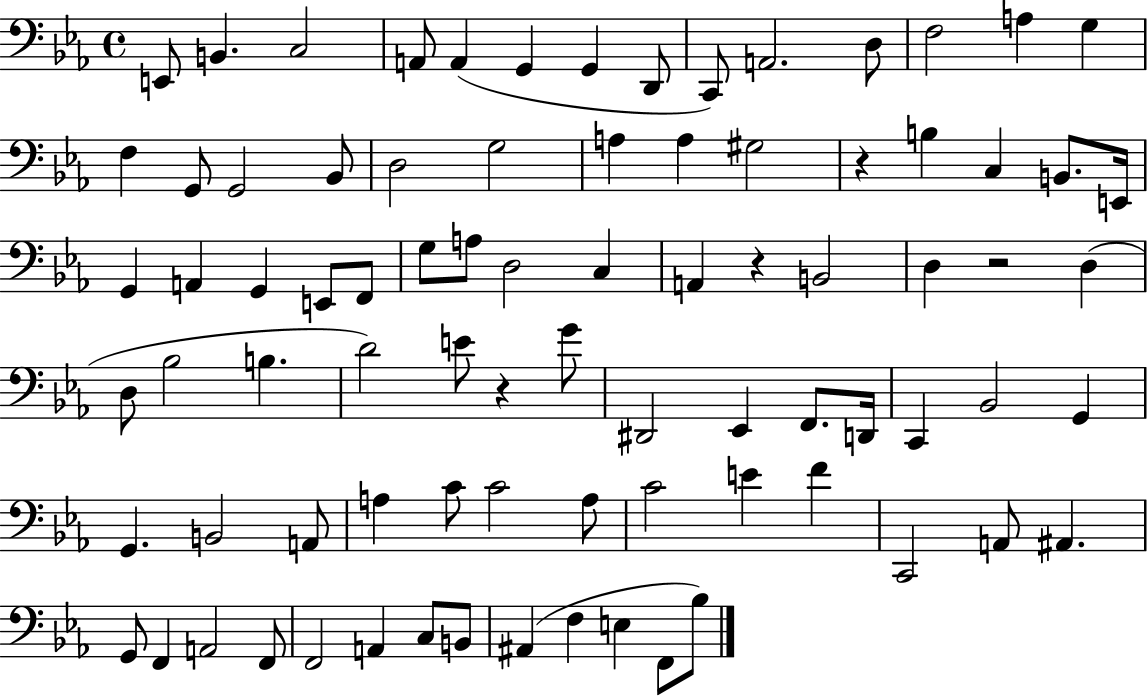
X:1
T:
M:C
L:1/8
K:Eb clef=bass
=E,, =B,,3 C,4 | =A,, (=A,,2 G,,2 G,,2 D,, | C,,) =A,,6 D, | F,4 =A,2 G,2 |
F,2 G,, G,,4 B,, | D,4 G,4 | =A,2 =A,2 ^G,4 | z2 =B,2 C,2 =B,,3/2 =E,,/2 |
G,,2 =A,,2 G,,2 =E,, F,, | G, =A, D,4 C,2 | =A,,2 z2 =B,,4 | D,2 z4 (D,2 |
D, B,4 =B,3 | D4) =E z2 G | ^D,,4 E,,2 F,,3/2 =D,,/2 | C,,2 B,,4 G,,2 |
G,,3 =B,,4 =A,, | =A,2 C C4 =A, | C4 =E2 F2 | C,,4 =A,, ^A,,3 |
G,, F,,2 =A,,4 F,, | F,,4 =A,,2 C, =B,, | (^A,,2 F,2 =E,2 F,, B,) |]